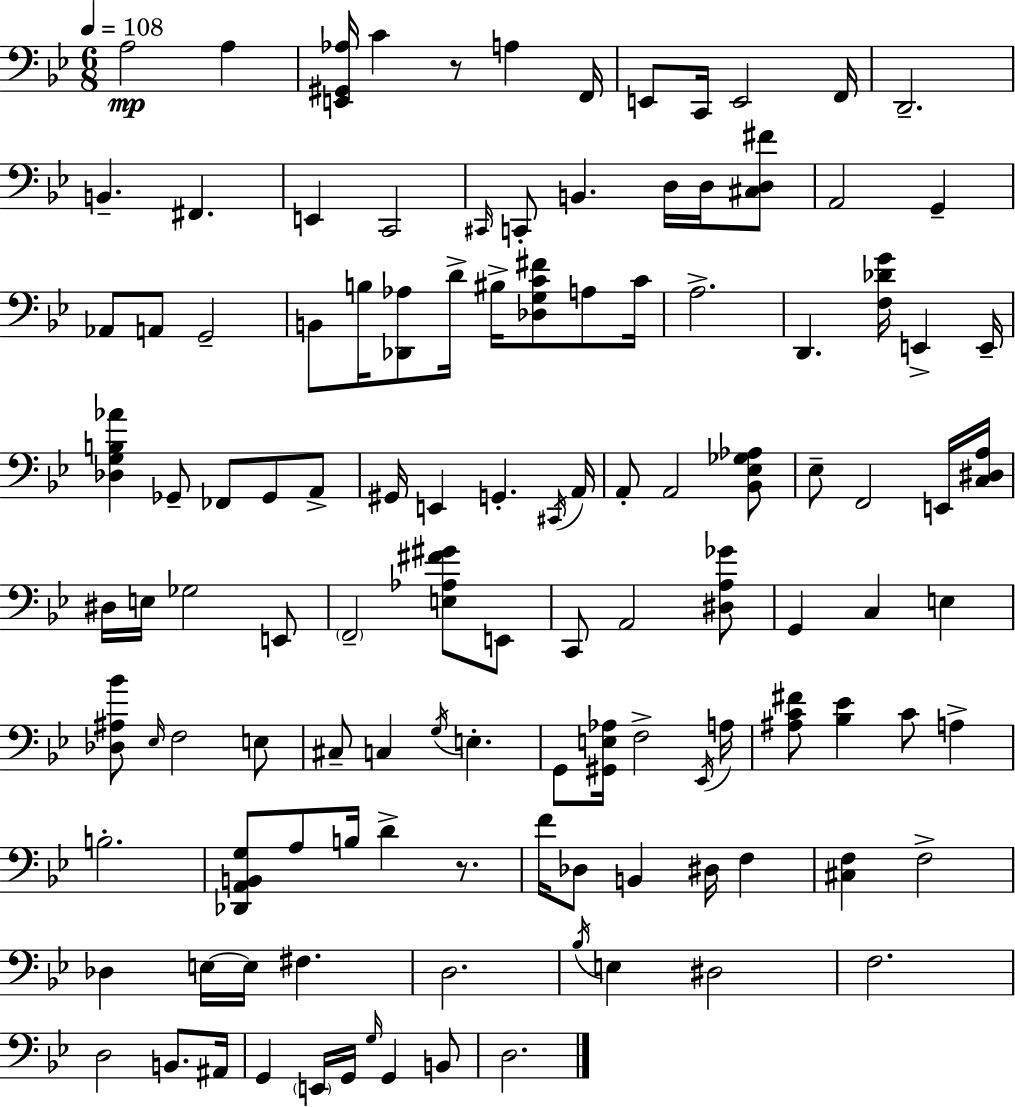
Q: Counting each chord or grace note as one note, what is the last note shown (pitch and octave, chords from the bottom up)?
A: D3